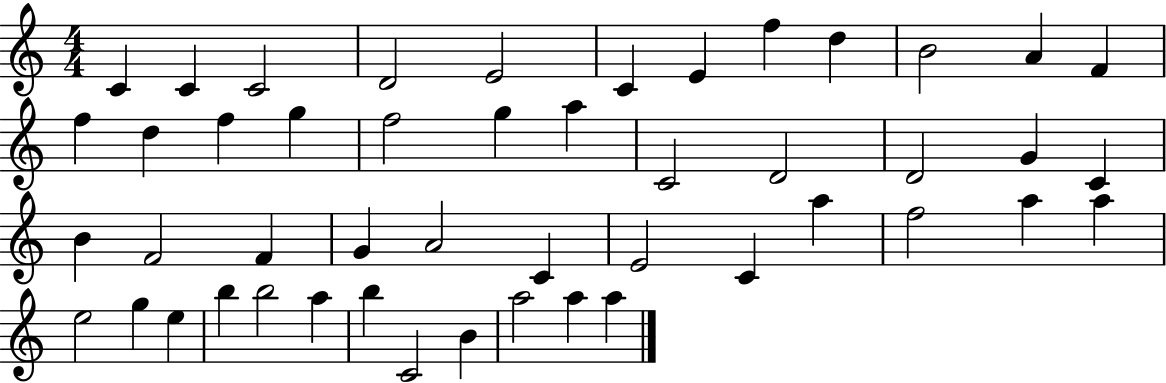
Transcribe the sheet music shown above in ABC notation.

X:1
T:
M:4/4
L:1/8
K:C
C2 C2 C4 | D4 E4 | C2 E2 f2 d2 | B4 A2 F2 |
f2 d2 f2 g2 | f4 g2 a2 | C4 D4 | D4 G2 C2 |
B2 F4 F2 | G2 A4 C2 | E4 C2 a2 | f4 a2 a2 |
e4 g2 e2 | b2 b4 a2 | b2 C4 B2 | a4 a2 a2 |]